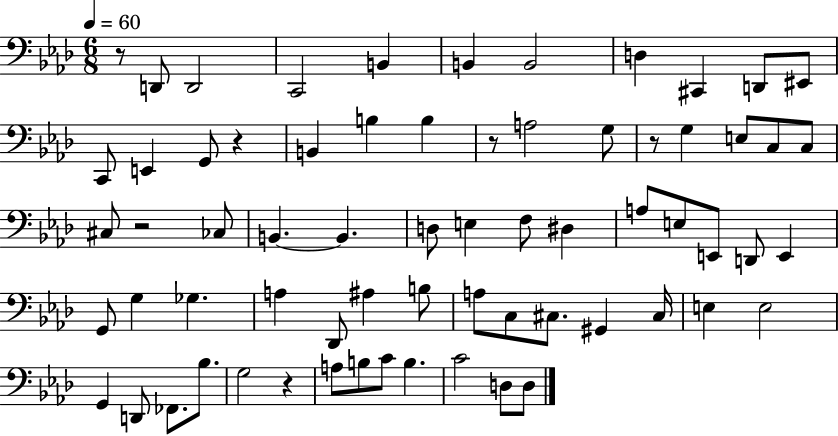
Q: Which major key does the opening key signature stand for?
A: Ab major